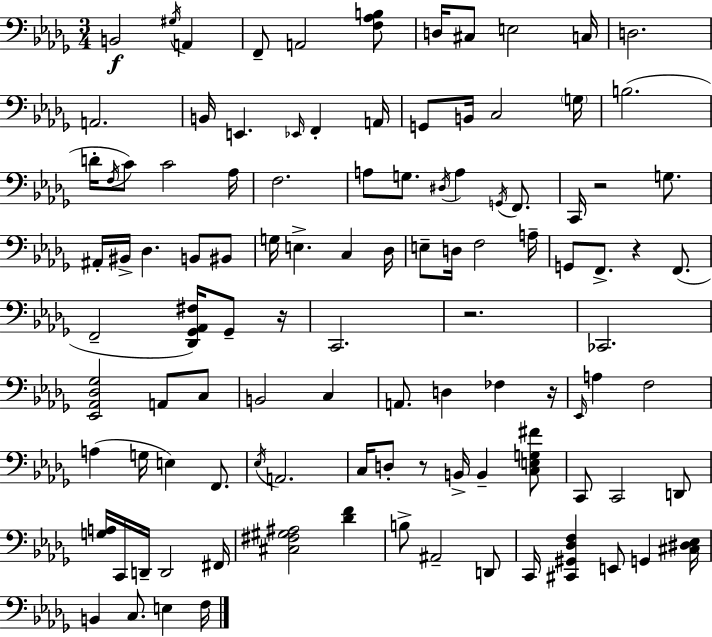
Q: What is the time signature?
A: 3/4